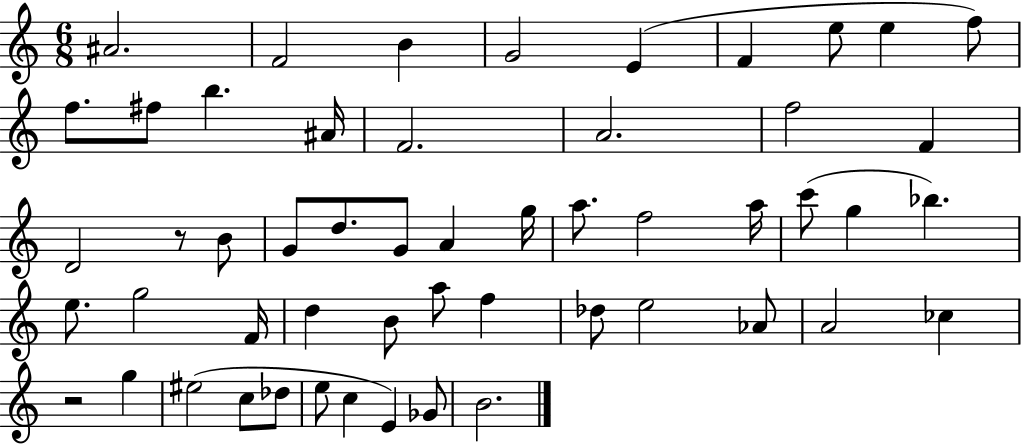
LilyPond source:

{
  \clef treble
  \numericTimeSignature
  \time 6/8
  \key c \major
  ais'2. | f'2 b'4 | g'2 e'4( | f'4 e''8 e''4 f''8) | \break f''8. fis''8 b''4. ais'16 | f'2. | a'2. | f''2 f'4 | \break d'2 r8 b'8 | g'8 d''8. g'8 a'4 g''16 | a''8. f''2 a''16 | c'''8( g''4 bes''4.) | \break e''8. g''2 f'16 | d''4 b'8 a''8 f''4 | des''8 e''2 aes'8 | a'2 ces''4 | \break r2 g''4 | eis''2( c''8 des''8 | e''8 c''4 e'4) ges'8 | b'2. | \break \bar "|."
}